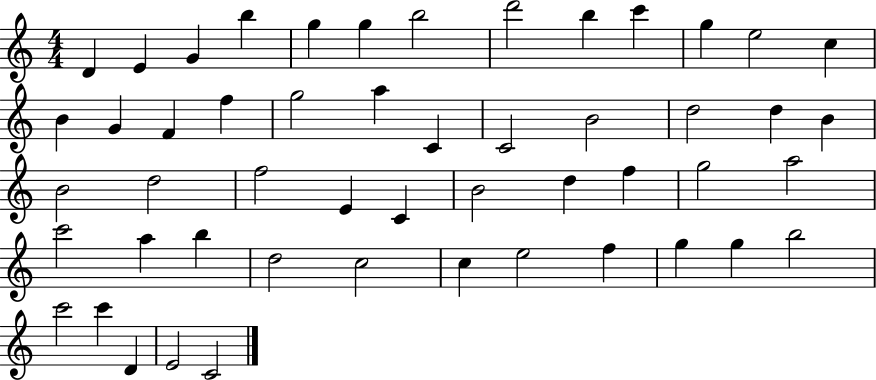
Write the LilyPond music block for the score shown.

{
  \clef treble
  \numericTimeSignature
  \time 4/4
  \key c \major
  d'4 e'4 g'4 b''4 | g''4 g''4 b''2 | d'''2 b''4 c'''4 | g''4 e''2 c''4 | \break b'4 g'4 f'4 f''4 | g''2 a''4 c'4 | c'2 b'2 | d''2 d''4 b'4 | \break b'2 d''2 | f''2 e'4 c'4 | b'2 d''4 f''4 | g''2 a''2 | \break c'''2 a''4 b''4 | d''2 c''2 | c''4 e''2 f''4 | g''4 g''4 b''2 | \break c'''2 c'''4 d'4 | e'2 c'2 | \bar "|."
}